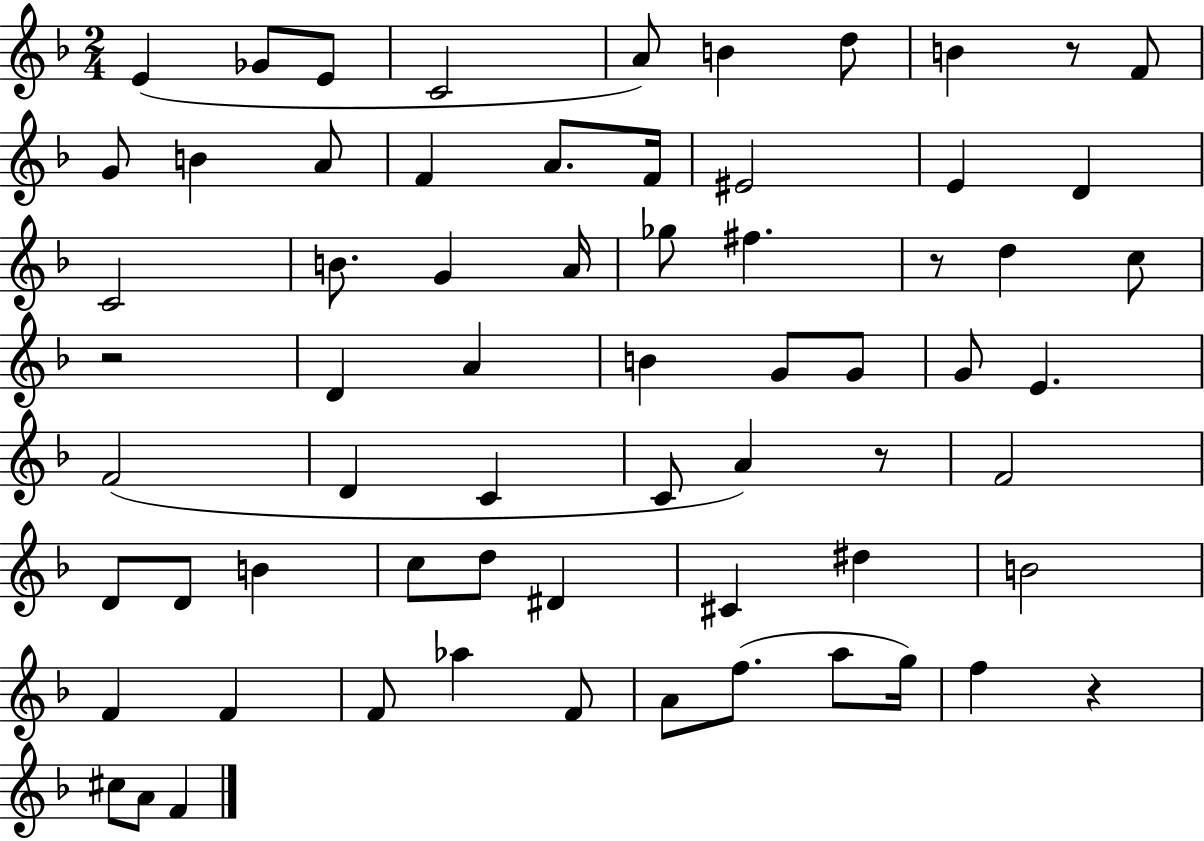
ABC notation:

X:1
T:
M:2/4
L:1/8
K:F
(E2 _G E | C4 | A) =B2 d | =B2 z F |
G =B2 A | F2 A3/2 F/2 | ^E4 | E2 D2 |
C4 | =B3/2 G2 A/2 | _g ^f3 | z d2 c |
z4 | D2 A2 | =B2 G G | G E3 |
(F4 | D2 C2 | C A2) z | F4 |
D D =B2 | c d ^D2 | ^C2 ^d2 | =B4 |
F2 F2 | F _a2 F | A (f3/2 a g/2) | f2 z2 |
^c A F2 |]